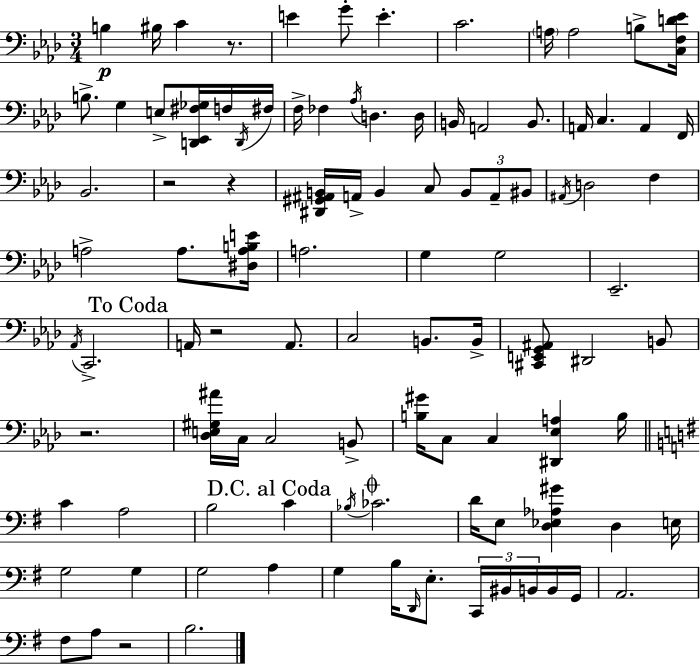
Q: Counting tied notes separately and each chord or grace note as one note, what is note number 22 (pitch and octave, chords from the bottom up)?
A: D3